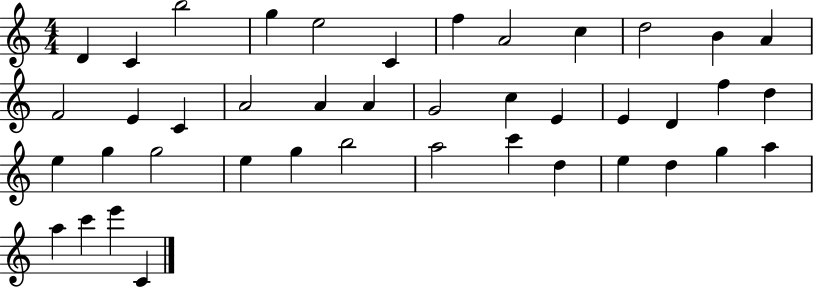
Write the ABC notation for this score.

X:1
T:
M:4/4
L:1/8
K:C
D2 C2 b4 | g2 e4 C2 | f2 A4 c2 | d4 B2 A2 |
F4 E2 C2 | A4 A2 A2 | G4 c2 E2 | E2 D2 f2 d2 |
e2 g2 g4 | e2 g2 b4 | a4 c'2 d2 | e2 d2 g2 a2 |
a2 c'2 e'2 C2 |]